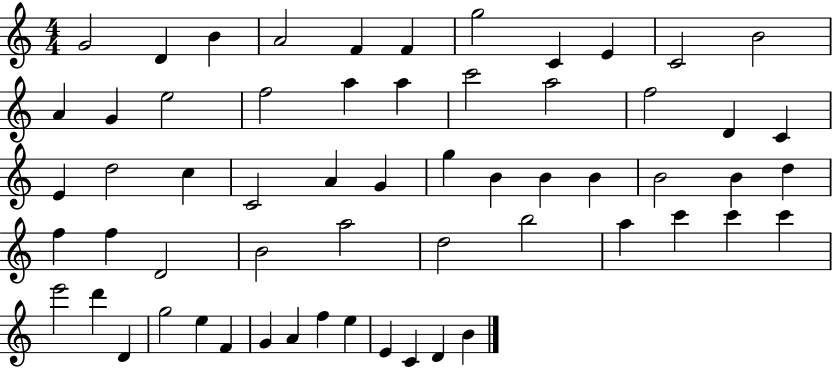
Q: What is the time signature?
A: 4/4